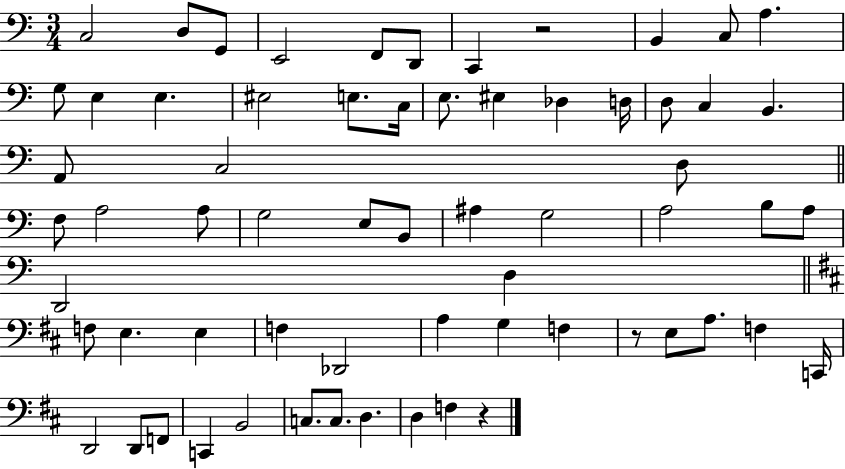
{
  \clef bass
  \numericTimeSignature
  \time 3/4
  \key c \major
  c2 d8 g,8 | e,2 f,8 d,8 | c,4 r2 | b,4 c8 a4. | \break g8 e4 e4. | eis2 e8. c16 | e8. eis4 des4 d16 | d8 c4 b,4. | \break a,8 c2 d8 | \bar "||" \break \key a \minor f8 a2 a8 | g2 e8 b,8 | ais4 g2 | a2 b8 a8 | \break d,2 d4 | \bar "||" \break \key d \major f8 e4. e4 | f4 des,2 | a4 g4 f4 | r8 e8 a8. f4 c,16 | \break d,2 d,8 f,8 | c,4 b,2 | c8. c8. d4. | d4 f4 r4 | \break \bar "|."
}